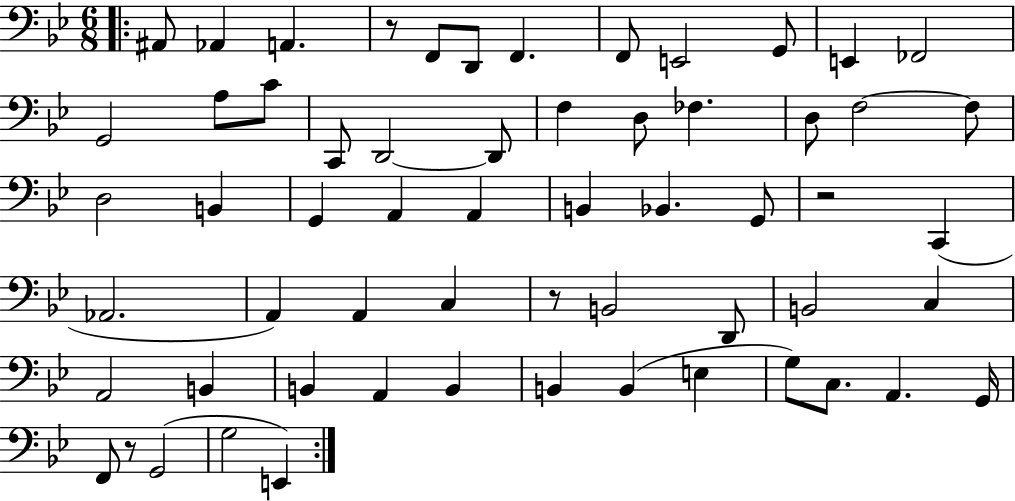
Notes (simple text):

A#2/e Ab2/q A2/q. R/e F2/e D2/e F2/q. F2/e E2/h G2/e E2/q Fb2/h G2/h A3/e C4/e C2/e D2/h D2/e F3/q D3/e Fb3/q. D3/e F3/h F3/e D3/h B2/q G2/q A2/q A2/q B2/q Bb2/q. G2/e R/h C2/q Ab2/h. A2/q A2/q C3/q R/e B2/h D2/e B2/h C3/q A2/h B2/q B2/q A2/q B2/q B2/q B2/q E3/q G3/e C3/e. A2/q. G2/s F2/e R/e G2/h G3/h E2/q